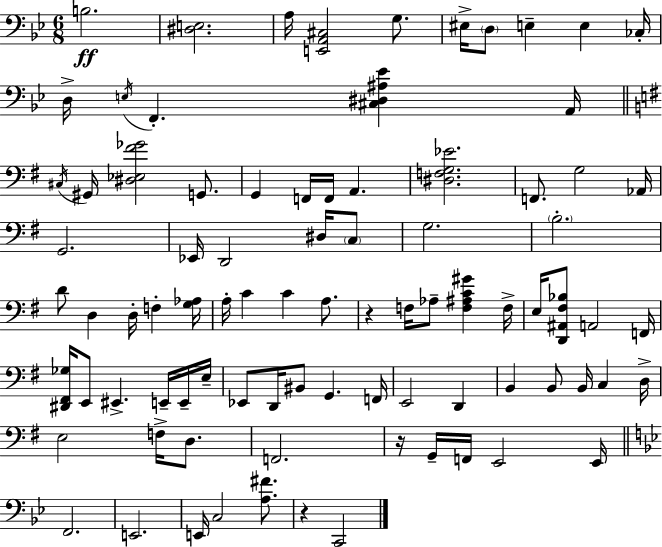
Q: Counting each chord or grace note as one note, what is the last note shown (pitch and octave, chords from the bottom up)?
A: C2